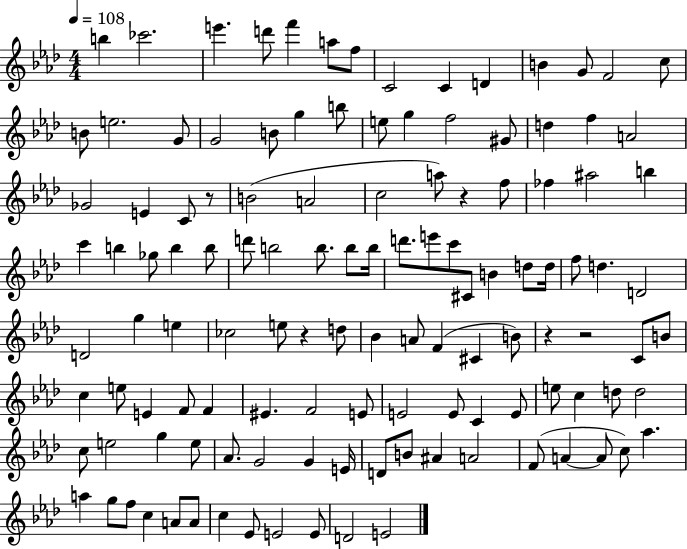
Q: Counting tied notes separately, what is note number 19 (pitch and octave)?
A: B4